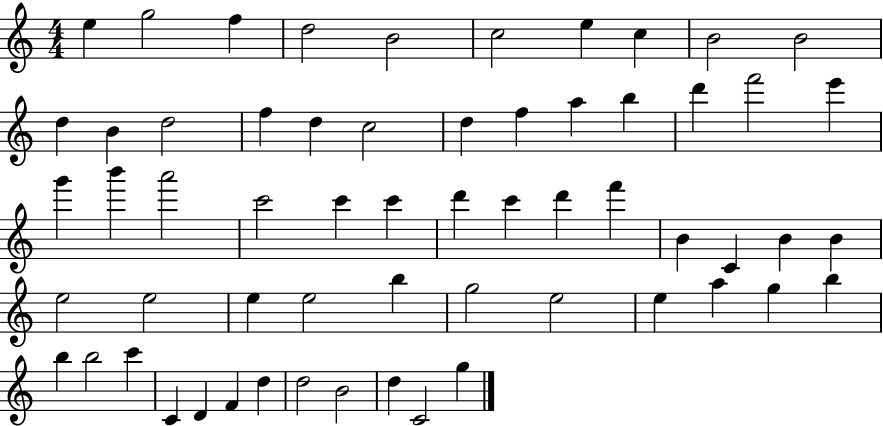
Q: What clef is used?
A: treble